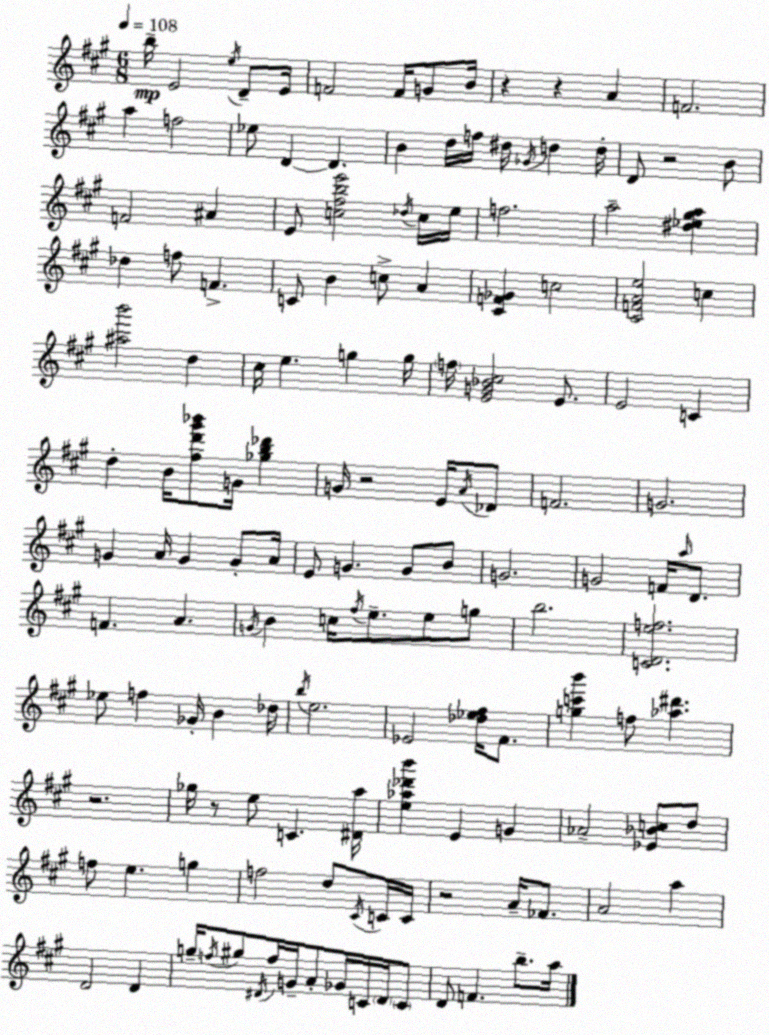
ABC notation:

X:1
T:
M:6/8
L:1/8
Q:1/4=108
K:A
!mp!!tenuto!b/2 E4 {/e/2} !tenuto!D E/2 | =F4 =F/2 =G B/2 | z2 z2 A2 | =F6 |
a2 =f4 | _e D2- D3 | B2 d/2 =f/2 ^d/2 {/_G/2} =d2 .=d/2 | D z4 B |
=F4 ^A2 | E [=cfbe']4 {/_d/2} =c/2 e/2 | =f6 | !tenuto!a4 [^d_ega]2 |
_d2 =f !accent!=F3 | =C B2 !accent!=c A2 | [C=F_G]2 =c4 | [C=FAe]4 =c2 |
[^ab']4 d2 | c/2 e3 =g2 =g/2 | =f/2 [E=G_Bc]4 E3/2 | E4 =C2 |
.d2 B/2 [fd'g'_b'] =G/2 [_g=b_d']2 | =G/2 z4 E/2 {/A/2} _D | =F6 | =G6 |
=G2 A/2 =G2 .=G A/2 | E =G3 =G B | =G6 | =G4 =F/2 {a/2} D3/2 |
=F3 A3 | {/=G/2} B2 =c/2 {/f/2} !tenuto!e3/2 e =g | b6 | [=CDe=f]6 |
_e =f2 ._G/2 B2 _d/2 | {/b/2} e6 | _E4 [_d_ef]/2 F3/2 | [=g=c'b']2 =f [_a^d']3 |
z6 | _g/2 z e =C3 [^Da]/2 | [e_a_d'b']2 E2 =G2 | !tenuto!_A4 [_E_B=c] d |
=f e3 =g2 | =f4 d {/C/2} =C/2 =C/2 | z4 !tenuto!A/2 _F3/2 | A4 a2 |
D4 D2 | !tenuto!=g/2 {/=f/2} ^g {/^D/2} =f/2 !tenuto!=G/2 .A _G/2 =C/2 ^D/2 =C | D =F3 !tenuto!b3/2 a/2 |]